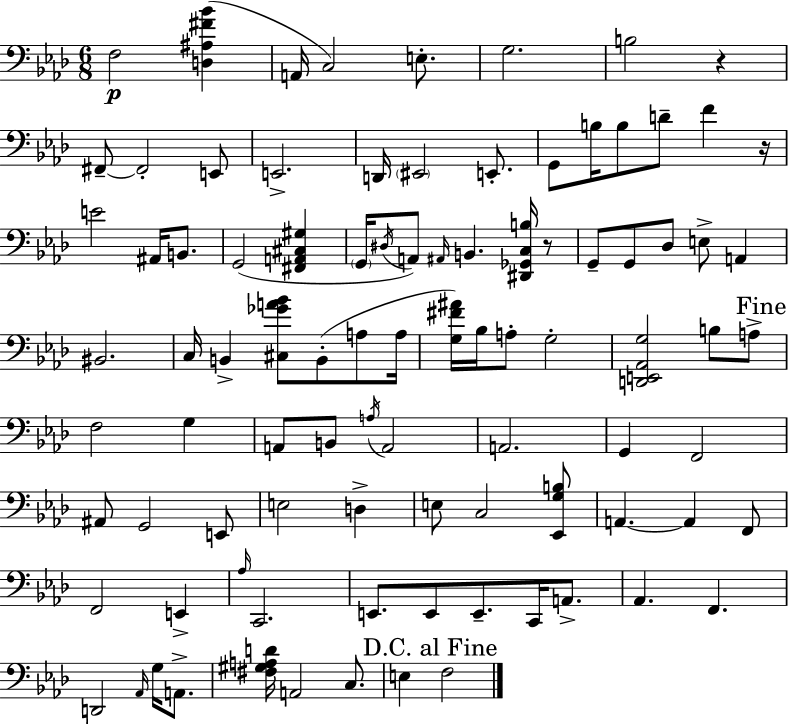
X:1
T:
M:6/8
L:1/8
K:Ab clef=bass
!p!F,4 ([=D,^A,^FB]2 | =A,,/2 C,4) .=E,3/2 | G,6 | =B,4 z2 |
!tenuto!^F,,- .^F,,4 =E,, | !accent!=E,,6 | =D,,/2 ^E,,4 .=E,,3/2 | G,, =B,/2 =B, !tenuto!=D F2 z/2 |
=E4 ^A,,/2 =B,,3/2 | (G,,4 [^F,,=A,,^C,^G,]2 | G,,/2 {/^D,/2} =A,,) {^A,,/2} =B,,3 [^D,,_G,,C,=B,]/2 z | !tenuto!G,, G,, D, !accent!=E, =A,,2 |
^B,,6 | C,/2 !accent!=B,,2 [^C,_G=A_B] (.=B,, =A, =A,/2 | [G,^F^A]/2) B,/2 .=A, .G,4 | [=D,,=E,,A,,G,]4 =B, !accent!=A, "^Fine"|
F,4 G,2 | =A,, =B,, {/=A,/2} =A,,4 | =A,,6 | G,,2 F,,4 |
^A,, G,,4 =E,, | =E,4 !accent!=D,2 | =E, C,4 [_E,,G,=B,] | =A,,3- =A,,2 F,, |
F,,4 !accent!=E,,2 | {A,/2} C,,6 | =E,,3/2 =E,, !tenuto!=E,,3/2 C,,/2 !accent!=A,,3/2 | A,,3 F,,3 |
=D,,4 {A,,/2} G,/2 !accent!=A,,3/2 | [^F,^G,=A,=D]/2 =A,,4 C,3/2 | =E,2 F,4 "^D.C. al Fine"|]